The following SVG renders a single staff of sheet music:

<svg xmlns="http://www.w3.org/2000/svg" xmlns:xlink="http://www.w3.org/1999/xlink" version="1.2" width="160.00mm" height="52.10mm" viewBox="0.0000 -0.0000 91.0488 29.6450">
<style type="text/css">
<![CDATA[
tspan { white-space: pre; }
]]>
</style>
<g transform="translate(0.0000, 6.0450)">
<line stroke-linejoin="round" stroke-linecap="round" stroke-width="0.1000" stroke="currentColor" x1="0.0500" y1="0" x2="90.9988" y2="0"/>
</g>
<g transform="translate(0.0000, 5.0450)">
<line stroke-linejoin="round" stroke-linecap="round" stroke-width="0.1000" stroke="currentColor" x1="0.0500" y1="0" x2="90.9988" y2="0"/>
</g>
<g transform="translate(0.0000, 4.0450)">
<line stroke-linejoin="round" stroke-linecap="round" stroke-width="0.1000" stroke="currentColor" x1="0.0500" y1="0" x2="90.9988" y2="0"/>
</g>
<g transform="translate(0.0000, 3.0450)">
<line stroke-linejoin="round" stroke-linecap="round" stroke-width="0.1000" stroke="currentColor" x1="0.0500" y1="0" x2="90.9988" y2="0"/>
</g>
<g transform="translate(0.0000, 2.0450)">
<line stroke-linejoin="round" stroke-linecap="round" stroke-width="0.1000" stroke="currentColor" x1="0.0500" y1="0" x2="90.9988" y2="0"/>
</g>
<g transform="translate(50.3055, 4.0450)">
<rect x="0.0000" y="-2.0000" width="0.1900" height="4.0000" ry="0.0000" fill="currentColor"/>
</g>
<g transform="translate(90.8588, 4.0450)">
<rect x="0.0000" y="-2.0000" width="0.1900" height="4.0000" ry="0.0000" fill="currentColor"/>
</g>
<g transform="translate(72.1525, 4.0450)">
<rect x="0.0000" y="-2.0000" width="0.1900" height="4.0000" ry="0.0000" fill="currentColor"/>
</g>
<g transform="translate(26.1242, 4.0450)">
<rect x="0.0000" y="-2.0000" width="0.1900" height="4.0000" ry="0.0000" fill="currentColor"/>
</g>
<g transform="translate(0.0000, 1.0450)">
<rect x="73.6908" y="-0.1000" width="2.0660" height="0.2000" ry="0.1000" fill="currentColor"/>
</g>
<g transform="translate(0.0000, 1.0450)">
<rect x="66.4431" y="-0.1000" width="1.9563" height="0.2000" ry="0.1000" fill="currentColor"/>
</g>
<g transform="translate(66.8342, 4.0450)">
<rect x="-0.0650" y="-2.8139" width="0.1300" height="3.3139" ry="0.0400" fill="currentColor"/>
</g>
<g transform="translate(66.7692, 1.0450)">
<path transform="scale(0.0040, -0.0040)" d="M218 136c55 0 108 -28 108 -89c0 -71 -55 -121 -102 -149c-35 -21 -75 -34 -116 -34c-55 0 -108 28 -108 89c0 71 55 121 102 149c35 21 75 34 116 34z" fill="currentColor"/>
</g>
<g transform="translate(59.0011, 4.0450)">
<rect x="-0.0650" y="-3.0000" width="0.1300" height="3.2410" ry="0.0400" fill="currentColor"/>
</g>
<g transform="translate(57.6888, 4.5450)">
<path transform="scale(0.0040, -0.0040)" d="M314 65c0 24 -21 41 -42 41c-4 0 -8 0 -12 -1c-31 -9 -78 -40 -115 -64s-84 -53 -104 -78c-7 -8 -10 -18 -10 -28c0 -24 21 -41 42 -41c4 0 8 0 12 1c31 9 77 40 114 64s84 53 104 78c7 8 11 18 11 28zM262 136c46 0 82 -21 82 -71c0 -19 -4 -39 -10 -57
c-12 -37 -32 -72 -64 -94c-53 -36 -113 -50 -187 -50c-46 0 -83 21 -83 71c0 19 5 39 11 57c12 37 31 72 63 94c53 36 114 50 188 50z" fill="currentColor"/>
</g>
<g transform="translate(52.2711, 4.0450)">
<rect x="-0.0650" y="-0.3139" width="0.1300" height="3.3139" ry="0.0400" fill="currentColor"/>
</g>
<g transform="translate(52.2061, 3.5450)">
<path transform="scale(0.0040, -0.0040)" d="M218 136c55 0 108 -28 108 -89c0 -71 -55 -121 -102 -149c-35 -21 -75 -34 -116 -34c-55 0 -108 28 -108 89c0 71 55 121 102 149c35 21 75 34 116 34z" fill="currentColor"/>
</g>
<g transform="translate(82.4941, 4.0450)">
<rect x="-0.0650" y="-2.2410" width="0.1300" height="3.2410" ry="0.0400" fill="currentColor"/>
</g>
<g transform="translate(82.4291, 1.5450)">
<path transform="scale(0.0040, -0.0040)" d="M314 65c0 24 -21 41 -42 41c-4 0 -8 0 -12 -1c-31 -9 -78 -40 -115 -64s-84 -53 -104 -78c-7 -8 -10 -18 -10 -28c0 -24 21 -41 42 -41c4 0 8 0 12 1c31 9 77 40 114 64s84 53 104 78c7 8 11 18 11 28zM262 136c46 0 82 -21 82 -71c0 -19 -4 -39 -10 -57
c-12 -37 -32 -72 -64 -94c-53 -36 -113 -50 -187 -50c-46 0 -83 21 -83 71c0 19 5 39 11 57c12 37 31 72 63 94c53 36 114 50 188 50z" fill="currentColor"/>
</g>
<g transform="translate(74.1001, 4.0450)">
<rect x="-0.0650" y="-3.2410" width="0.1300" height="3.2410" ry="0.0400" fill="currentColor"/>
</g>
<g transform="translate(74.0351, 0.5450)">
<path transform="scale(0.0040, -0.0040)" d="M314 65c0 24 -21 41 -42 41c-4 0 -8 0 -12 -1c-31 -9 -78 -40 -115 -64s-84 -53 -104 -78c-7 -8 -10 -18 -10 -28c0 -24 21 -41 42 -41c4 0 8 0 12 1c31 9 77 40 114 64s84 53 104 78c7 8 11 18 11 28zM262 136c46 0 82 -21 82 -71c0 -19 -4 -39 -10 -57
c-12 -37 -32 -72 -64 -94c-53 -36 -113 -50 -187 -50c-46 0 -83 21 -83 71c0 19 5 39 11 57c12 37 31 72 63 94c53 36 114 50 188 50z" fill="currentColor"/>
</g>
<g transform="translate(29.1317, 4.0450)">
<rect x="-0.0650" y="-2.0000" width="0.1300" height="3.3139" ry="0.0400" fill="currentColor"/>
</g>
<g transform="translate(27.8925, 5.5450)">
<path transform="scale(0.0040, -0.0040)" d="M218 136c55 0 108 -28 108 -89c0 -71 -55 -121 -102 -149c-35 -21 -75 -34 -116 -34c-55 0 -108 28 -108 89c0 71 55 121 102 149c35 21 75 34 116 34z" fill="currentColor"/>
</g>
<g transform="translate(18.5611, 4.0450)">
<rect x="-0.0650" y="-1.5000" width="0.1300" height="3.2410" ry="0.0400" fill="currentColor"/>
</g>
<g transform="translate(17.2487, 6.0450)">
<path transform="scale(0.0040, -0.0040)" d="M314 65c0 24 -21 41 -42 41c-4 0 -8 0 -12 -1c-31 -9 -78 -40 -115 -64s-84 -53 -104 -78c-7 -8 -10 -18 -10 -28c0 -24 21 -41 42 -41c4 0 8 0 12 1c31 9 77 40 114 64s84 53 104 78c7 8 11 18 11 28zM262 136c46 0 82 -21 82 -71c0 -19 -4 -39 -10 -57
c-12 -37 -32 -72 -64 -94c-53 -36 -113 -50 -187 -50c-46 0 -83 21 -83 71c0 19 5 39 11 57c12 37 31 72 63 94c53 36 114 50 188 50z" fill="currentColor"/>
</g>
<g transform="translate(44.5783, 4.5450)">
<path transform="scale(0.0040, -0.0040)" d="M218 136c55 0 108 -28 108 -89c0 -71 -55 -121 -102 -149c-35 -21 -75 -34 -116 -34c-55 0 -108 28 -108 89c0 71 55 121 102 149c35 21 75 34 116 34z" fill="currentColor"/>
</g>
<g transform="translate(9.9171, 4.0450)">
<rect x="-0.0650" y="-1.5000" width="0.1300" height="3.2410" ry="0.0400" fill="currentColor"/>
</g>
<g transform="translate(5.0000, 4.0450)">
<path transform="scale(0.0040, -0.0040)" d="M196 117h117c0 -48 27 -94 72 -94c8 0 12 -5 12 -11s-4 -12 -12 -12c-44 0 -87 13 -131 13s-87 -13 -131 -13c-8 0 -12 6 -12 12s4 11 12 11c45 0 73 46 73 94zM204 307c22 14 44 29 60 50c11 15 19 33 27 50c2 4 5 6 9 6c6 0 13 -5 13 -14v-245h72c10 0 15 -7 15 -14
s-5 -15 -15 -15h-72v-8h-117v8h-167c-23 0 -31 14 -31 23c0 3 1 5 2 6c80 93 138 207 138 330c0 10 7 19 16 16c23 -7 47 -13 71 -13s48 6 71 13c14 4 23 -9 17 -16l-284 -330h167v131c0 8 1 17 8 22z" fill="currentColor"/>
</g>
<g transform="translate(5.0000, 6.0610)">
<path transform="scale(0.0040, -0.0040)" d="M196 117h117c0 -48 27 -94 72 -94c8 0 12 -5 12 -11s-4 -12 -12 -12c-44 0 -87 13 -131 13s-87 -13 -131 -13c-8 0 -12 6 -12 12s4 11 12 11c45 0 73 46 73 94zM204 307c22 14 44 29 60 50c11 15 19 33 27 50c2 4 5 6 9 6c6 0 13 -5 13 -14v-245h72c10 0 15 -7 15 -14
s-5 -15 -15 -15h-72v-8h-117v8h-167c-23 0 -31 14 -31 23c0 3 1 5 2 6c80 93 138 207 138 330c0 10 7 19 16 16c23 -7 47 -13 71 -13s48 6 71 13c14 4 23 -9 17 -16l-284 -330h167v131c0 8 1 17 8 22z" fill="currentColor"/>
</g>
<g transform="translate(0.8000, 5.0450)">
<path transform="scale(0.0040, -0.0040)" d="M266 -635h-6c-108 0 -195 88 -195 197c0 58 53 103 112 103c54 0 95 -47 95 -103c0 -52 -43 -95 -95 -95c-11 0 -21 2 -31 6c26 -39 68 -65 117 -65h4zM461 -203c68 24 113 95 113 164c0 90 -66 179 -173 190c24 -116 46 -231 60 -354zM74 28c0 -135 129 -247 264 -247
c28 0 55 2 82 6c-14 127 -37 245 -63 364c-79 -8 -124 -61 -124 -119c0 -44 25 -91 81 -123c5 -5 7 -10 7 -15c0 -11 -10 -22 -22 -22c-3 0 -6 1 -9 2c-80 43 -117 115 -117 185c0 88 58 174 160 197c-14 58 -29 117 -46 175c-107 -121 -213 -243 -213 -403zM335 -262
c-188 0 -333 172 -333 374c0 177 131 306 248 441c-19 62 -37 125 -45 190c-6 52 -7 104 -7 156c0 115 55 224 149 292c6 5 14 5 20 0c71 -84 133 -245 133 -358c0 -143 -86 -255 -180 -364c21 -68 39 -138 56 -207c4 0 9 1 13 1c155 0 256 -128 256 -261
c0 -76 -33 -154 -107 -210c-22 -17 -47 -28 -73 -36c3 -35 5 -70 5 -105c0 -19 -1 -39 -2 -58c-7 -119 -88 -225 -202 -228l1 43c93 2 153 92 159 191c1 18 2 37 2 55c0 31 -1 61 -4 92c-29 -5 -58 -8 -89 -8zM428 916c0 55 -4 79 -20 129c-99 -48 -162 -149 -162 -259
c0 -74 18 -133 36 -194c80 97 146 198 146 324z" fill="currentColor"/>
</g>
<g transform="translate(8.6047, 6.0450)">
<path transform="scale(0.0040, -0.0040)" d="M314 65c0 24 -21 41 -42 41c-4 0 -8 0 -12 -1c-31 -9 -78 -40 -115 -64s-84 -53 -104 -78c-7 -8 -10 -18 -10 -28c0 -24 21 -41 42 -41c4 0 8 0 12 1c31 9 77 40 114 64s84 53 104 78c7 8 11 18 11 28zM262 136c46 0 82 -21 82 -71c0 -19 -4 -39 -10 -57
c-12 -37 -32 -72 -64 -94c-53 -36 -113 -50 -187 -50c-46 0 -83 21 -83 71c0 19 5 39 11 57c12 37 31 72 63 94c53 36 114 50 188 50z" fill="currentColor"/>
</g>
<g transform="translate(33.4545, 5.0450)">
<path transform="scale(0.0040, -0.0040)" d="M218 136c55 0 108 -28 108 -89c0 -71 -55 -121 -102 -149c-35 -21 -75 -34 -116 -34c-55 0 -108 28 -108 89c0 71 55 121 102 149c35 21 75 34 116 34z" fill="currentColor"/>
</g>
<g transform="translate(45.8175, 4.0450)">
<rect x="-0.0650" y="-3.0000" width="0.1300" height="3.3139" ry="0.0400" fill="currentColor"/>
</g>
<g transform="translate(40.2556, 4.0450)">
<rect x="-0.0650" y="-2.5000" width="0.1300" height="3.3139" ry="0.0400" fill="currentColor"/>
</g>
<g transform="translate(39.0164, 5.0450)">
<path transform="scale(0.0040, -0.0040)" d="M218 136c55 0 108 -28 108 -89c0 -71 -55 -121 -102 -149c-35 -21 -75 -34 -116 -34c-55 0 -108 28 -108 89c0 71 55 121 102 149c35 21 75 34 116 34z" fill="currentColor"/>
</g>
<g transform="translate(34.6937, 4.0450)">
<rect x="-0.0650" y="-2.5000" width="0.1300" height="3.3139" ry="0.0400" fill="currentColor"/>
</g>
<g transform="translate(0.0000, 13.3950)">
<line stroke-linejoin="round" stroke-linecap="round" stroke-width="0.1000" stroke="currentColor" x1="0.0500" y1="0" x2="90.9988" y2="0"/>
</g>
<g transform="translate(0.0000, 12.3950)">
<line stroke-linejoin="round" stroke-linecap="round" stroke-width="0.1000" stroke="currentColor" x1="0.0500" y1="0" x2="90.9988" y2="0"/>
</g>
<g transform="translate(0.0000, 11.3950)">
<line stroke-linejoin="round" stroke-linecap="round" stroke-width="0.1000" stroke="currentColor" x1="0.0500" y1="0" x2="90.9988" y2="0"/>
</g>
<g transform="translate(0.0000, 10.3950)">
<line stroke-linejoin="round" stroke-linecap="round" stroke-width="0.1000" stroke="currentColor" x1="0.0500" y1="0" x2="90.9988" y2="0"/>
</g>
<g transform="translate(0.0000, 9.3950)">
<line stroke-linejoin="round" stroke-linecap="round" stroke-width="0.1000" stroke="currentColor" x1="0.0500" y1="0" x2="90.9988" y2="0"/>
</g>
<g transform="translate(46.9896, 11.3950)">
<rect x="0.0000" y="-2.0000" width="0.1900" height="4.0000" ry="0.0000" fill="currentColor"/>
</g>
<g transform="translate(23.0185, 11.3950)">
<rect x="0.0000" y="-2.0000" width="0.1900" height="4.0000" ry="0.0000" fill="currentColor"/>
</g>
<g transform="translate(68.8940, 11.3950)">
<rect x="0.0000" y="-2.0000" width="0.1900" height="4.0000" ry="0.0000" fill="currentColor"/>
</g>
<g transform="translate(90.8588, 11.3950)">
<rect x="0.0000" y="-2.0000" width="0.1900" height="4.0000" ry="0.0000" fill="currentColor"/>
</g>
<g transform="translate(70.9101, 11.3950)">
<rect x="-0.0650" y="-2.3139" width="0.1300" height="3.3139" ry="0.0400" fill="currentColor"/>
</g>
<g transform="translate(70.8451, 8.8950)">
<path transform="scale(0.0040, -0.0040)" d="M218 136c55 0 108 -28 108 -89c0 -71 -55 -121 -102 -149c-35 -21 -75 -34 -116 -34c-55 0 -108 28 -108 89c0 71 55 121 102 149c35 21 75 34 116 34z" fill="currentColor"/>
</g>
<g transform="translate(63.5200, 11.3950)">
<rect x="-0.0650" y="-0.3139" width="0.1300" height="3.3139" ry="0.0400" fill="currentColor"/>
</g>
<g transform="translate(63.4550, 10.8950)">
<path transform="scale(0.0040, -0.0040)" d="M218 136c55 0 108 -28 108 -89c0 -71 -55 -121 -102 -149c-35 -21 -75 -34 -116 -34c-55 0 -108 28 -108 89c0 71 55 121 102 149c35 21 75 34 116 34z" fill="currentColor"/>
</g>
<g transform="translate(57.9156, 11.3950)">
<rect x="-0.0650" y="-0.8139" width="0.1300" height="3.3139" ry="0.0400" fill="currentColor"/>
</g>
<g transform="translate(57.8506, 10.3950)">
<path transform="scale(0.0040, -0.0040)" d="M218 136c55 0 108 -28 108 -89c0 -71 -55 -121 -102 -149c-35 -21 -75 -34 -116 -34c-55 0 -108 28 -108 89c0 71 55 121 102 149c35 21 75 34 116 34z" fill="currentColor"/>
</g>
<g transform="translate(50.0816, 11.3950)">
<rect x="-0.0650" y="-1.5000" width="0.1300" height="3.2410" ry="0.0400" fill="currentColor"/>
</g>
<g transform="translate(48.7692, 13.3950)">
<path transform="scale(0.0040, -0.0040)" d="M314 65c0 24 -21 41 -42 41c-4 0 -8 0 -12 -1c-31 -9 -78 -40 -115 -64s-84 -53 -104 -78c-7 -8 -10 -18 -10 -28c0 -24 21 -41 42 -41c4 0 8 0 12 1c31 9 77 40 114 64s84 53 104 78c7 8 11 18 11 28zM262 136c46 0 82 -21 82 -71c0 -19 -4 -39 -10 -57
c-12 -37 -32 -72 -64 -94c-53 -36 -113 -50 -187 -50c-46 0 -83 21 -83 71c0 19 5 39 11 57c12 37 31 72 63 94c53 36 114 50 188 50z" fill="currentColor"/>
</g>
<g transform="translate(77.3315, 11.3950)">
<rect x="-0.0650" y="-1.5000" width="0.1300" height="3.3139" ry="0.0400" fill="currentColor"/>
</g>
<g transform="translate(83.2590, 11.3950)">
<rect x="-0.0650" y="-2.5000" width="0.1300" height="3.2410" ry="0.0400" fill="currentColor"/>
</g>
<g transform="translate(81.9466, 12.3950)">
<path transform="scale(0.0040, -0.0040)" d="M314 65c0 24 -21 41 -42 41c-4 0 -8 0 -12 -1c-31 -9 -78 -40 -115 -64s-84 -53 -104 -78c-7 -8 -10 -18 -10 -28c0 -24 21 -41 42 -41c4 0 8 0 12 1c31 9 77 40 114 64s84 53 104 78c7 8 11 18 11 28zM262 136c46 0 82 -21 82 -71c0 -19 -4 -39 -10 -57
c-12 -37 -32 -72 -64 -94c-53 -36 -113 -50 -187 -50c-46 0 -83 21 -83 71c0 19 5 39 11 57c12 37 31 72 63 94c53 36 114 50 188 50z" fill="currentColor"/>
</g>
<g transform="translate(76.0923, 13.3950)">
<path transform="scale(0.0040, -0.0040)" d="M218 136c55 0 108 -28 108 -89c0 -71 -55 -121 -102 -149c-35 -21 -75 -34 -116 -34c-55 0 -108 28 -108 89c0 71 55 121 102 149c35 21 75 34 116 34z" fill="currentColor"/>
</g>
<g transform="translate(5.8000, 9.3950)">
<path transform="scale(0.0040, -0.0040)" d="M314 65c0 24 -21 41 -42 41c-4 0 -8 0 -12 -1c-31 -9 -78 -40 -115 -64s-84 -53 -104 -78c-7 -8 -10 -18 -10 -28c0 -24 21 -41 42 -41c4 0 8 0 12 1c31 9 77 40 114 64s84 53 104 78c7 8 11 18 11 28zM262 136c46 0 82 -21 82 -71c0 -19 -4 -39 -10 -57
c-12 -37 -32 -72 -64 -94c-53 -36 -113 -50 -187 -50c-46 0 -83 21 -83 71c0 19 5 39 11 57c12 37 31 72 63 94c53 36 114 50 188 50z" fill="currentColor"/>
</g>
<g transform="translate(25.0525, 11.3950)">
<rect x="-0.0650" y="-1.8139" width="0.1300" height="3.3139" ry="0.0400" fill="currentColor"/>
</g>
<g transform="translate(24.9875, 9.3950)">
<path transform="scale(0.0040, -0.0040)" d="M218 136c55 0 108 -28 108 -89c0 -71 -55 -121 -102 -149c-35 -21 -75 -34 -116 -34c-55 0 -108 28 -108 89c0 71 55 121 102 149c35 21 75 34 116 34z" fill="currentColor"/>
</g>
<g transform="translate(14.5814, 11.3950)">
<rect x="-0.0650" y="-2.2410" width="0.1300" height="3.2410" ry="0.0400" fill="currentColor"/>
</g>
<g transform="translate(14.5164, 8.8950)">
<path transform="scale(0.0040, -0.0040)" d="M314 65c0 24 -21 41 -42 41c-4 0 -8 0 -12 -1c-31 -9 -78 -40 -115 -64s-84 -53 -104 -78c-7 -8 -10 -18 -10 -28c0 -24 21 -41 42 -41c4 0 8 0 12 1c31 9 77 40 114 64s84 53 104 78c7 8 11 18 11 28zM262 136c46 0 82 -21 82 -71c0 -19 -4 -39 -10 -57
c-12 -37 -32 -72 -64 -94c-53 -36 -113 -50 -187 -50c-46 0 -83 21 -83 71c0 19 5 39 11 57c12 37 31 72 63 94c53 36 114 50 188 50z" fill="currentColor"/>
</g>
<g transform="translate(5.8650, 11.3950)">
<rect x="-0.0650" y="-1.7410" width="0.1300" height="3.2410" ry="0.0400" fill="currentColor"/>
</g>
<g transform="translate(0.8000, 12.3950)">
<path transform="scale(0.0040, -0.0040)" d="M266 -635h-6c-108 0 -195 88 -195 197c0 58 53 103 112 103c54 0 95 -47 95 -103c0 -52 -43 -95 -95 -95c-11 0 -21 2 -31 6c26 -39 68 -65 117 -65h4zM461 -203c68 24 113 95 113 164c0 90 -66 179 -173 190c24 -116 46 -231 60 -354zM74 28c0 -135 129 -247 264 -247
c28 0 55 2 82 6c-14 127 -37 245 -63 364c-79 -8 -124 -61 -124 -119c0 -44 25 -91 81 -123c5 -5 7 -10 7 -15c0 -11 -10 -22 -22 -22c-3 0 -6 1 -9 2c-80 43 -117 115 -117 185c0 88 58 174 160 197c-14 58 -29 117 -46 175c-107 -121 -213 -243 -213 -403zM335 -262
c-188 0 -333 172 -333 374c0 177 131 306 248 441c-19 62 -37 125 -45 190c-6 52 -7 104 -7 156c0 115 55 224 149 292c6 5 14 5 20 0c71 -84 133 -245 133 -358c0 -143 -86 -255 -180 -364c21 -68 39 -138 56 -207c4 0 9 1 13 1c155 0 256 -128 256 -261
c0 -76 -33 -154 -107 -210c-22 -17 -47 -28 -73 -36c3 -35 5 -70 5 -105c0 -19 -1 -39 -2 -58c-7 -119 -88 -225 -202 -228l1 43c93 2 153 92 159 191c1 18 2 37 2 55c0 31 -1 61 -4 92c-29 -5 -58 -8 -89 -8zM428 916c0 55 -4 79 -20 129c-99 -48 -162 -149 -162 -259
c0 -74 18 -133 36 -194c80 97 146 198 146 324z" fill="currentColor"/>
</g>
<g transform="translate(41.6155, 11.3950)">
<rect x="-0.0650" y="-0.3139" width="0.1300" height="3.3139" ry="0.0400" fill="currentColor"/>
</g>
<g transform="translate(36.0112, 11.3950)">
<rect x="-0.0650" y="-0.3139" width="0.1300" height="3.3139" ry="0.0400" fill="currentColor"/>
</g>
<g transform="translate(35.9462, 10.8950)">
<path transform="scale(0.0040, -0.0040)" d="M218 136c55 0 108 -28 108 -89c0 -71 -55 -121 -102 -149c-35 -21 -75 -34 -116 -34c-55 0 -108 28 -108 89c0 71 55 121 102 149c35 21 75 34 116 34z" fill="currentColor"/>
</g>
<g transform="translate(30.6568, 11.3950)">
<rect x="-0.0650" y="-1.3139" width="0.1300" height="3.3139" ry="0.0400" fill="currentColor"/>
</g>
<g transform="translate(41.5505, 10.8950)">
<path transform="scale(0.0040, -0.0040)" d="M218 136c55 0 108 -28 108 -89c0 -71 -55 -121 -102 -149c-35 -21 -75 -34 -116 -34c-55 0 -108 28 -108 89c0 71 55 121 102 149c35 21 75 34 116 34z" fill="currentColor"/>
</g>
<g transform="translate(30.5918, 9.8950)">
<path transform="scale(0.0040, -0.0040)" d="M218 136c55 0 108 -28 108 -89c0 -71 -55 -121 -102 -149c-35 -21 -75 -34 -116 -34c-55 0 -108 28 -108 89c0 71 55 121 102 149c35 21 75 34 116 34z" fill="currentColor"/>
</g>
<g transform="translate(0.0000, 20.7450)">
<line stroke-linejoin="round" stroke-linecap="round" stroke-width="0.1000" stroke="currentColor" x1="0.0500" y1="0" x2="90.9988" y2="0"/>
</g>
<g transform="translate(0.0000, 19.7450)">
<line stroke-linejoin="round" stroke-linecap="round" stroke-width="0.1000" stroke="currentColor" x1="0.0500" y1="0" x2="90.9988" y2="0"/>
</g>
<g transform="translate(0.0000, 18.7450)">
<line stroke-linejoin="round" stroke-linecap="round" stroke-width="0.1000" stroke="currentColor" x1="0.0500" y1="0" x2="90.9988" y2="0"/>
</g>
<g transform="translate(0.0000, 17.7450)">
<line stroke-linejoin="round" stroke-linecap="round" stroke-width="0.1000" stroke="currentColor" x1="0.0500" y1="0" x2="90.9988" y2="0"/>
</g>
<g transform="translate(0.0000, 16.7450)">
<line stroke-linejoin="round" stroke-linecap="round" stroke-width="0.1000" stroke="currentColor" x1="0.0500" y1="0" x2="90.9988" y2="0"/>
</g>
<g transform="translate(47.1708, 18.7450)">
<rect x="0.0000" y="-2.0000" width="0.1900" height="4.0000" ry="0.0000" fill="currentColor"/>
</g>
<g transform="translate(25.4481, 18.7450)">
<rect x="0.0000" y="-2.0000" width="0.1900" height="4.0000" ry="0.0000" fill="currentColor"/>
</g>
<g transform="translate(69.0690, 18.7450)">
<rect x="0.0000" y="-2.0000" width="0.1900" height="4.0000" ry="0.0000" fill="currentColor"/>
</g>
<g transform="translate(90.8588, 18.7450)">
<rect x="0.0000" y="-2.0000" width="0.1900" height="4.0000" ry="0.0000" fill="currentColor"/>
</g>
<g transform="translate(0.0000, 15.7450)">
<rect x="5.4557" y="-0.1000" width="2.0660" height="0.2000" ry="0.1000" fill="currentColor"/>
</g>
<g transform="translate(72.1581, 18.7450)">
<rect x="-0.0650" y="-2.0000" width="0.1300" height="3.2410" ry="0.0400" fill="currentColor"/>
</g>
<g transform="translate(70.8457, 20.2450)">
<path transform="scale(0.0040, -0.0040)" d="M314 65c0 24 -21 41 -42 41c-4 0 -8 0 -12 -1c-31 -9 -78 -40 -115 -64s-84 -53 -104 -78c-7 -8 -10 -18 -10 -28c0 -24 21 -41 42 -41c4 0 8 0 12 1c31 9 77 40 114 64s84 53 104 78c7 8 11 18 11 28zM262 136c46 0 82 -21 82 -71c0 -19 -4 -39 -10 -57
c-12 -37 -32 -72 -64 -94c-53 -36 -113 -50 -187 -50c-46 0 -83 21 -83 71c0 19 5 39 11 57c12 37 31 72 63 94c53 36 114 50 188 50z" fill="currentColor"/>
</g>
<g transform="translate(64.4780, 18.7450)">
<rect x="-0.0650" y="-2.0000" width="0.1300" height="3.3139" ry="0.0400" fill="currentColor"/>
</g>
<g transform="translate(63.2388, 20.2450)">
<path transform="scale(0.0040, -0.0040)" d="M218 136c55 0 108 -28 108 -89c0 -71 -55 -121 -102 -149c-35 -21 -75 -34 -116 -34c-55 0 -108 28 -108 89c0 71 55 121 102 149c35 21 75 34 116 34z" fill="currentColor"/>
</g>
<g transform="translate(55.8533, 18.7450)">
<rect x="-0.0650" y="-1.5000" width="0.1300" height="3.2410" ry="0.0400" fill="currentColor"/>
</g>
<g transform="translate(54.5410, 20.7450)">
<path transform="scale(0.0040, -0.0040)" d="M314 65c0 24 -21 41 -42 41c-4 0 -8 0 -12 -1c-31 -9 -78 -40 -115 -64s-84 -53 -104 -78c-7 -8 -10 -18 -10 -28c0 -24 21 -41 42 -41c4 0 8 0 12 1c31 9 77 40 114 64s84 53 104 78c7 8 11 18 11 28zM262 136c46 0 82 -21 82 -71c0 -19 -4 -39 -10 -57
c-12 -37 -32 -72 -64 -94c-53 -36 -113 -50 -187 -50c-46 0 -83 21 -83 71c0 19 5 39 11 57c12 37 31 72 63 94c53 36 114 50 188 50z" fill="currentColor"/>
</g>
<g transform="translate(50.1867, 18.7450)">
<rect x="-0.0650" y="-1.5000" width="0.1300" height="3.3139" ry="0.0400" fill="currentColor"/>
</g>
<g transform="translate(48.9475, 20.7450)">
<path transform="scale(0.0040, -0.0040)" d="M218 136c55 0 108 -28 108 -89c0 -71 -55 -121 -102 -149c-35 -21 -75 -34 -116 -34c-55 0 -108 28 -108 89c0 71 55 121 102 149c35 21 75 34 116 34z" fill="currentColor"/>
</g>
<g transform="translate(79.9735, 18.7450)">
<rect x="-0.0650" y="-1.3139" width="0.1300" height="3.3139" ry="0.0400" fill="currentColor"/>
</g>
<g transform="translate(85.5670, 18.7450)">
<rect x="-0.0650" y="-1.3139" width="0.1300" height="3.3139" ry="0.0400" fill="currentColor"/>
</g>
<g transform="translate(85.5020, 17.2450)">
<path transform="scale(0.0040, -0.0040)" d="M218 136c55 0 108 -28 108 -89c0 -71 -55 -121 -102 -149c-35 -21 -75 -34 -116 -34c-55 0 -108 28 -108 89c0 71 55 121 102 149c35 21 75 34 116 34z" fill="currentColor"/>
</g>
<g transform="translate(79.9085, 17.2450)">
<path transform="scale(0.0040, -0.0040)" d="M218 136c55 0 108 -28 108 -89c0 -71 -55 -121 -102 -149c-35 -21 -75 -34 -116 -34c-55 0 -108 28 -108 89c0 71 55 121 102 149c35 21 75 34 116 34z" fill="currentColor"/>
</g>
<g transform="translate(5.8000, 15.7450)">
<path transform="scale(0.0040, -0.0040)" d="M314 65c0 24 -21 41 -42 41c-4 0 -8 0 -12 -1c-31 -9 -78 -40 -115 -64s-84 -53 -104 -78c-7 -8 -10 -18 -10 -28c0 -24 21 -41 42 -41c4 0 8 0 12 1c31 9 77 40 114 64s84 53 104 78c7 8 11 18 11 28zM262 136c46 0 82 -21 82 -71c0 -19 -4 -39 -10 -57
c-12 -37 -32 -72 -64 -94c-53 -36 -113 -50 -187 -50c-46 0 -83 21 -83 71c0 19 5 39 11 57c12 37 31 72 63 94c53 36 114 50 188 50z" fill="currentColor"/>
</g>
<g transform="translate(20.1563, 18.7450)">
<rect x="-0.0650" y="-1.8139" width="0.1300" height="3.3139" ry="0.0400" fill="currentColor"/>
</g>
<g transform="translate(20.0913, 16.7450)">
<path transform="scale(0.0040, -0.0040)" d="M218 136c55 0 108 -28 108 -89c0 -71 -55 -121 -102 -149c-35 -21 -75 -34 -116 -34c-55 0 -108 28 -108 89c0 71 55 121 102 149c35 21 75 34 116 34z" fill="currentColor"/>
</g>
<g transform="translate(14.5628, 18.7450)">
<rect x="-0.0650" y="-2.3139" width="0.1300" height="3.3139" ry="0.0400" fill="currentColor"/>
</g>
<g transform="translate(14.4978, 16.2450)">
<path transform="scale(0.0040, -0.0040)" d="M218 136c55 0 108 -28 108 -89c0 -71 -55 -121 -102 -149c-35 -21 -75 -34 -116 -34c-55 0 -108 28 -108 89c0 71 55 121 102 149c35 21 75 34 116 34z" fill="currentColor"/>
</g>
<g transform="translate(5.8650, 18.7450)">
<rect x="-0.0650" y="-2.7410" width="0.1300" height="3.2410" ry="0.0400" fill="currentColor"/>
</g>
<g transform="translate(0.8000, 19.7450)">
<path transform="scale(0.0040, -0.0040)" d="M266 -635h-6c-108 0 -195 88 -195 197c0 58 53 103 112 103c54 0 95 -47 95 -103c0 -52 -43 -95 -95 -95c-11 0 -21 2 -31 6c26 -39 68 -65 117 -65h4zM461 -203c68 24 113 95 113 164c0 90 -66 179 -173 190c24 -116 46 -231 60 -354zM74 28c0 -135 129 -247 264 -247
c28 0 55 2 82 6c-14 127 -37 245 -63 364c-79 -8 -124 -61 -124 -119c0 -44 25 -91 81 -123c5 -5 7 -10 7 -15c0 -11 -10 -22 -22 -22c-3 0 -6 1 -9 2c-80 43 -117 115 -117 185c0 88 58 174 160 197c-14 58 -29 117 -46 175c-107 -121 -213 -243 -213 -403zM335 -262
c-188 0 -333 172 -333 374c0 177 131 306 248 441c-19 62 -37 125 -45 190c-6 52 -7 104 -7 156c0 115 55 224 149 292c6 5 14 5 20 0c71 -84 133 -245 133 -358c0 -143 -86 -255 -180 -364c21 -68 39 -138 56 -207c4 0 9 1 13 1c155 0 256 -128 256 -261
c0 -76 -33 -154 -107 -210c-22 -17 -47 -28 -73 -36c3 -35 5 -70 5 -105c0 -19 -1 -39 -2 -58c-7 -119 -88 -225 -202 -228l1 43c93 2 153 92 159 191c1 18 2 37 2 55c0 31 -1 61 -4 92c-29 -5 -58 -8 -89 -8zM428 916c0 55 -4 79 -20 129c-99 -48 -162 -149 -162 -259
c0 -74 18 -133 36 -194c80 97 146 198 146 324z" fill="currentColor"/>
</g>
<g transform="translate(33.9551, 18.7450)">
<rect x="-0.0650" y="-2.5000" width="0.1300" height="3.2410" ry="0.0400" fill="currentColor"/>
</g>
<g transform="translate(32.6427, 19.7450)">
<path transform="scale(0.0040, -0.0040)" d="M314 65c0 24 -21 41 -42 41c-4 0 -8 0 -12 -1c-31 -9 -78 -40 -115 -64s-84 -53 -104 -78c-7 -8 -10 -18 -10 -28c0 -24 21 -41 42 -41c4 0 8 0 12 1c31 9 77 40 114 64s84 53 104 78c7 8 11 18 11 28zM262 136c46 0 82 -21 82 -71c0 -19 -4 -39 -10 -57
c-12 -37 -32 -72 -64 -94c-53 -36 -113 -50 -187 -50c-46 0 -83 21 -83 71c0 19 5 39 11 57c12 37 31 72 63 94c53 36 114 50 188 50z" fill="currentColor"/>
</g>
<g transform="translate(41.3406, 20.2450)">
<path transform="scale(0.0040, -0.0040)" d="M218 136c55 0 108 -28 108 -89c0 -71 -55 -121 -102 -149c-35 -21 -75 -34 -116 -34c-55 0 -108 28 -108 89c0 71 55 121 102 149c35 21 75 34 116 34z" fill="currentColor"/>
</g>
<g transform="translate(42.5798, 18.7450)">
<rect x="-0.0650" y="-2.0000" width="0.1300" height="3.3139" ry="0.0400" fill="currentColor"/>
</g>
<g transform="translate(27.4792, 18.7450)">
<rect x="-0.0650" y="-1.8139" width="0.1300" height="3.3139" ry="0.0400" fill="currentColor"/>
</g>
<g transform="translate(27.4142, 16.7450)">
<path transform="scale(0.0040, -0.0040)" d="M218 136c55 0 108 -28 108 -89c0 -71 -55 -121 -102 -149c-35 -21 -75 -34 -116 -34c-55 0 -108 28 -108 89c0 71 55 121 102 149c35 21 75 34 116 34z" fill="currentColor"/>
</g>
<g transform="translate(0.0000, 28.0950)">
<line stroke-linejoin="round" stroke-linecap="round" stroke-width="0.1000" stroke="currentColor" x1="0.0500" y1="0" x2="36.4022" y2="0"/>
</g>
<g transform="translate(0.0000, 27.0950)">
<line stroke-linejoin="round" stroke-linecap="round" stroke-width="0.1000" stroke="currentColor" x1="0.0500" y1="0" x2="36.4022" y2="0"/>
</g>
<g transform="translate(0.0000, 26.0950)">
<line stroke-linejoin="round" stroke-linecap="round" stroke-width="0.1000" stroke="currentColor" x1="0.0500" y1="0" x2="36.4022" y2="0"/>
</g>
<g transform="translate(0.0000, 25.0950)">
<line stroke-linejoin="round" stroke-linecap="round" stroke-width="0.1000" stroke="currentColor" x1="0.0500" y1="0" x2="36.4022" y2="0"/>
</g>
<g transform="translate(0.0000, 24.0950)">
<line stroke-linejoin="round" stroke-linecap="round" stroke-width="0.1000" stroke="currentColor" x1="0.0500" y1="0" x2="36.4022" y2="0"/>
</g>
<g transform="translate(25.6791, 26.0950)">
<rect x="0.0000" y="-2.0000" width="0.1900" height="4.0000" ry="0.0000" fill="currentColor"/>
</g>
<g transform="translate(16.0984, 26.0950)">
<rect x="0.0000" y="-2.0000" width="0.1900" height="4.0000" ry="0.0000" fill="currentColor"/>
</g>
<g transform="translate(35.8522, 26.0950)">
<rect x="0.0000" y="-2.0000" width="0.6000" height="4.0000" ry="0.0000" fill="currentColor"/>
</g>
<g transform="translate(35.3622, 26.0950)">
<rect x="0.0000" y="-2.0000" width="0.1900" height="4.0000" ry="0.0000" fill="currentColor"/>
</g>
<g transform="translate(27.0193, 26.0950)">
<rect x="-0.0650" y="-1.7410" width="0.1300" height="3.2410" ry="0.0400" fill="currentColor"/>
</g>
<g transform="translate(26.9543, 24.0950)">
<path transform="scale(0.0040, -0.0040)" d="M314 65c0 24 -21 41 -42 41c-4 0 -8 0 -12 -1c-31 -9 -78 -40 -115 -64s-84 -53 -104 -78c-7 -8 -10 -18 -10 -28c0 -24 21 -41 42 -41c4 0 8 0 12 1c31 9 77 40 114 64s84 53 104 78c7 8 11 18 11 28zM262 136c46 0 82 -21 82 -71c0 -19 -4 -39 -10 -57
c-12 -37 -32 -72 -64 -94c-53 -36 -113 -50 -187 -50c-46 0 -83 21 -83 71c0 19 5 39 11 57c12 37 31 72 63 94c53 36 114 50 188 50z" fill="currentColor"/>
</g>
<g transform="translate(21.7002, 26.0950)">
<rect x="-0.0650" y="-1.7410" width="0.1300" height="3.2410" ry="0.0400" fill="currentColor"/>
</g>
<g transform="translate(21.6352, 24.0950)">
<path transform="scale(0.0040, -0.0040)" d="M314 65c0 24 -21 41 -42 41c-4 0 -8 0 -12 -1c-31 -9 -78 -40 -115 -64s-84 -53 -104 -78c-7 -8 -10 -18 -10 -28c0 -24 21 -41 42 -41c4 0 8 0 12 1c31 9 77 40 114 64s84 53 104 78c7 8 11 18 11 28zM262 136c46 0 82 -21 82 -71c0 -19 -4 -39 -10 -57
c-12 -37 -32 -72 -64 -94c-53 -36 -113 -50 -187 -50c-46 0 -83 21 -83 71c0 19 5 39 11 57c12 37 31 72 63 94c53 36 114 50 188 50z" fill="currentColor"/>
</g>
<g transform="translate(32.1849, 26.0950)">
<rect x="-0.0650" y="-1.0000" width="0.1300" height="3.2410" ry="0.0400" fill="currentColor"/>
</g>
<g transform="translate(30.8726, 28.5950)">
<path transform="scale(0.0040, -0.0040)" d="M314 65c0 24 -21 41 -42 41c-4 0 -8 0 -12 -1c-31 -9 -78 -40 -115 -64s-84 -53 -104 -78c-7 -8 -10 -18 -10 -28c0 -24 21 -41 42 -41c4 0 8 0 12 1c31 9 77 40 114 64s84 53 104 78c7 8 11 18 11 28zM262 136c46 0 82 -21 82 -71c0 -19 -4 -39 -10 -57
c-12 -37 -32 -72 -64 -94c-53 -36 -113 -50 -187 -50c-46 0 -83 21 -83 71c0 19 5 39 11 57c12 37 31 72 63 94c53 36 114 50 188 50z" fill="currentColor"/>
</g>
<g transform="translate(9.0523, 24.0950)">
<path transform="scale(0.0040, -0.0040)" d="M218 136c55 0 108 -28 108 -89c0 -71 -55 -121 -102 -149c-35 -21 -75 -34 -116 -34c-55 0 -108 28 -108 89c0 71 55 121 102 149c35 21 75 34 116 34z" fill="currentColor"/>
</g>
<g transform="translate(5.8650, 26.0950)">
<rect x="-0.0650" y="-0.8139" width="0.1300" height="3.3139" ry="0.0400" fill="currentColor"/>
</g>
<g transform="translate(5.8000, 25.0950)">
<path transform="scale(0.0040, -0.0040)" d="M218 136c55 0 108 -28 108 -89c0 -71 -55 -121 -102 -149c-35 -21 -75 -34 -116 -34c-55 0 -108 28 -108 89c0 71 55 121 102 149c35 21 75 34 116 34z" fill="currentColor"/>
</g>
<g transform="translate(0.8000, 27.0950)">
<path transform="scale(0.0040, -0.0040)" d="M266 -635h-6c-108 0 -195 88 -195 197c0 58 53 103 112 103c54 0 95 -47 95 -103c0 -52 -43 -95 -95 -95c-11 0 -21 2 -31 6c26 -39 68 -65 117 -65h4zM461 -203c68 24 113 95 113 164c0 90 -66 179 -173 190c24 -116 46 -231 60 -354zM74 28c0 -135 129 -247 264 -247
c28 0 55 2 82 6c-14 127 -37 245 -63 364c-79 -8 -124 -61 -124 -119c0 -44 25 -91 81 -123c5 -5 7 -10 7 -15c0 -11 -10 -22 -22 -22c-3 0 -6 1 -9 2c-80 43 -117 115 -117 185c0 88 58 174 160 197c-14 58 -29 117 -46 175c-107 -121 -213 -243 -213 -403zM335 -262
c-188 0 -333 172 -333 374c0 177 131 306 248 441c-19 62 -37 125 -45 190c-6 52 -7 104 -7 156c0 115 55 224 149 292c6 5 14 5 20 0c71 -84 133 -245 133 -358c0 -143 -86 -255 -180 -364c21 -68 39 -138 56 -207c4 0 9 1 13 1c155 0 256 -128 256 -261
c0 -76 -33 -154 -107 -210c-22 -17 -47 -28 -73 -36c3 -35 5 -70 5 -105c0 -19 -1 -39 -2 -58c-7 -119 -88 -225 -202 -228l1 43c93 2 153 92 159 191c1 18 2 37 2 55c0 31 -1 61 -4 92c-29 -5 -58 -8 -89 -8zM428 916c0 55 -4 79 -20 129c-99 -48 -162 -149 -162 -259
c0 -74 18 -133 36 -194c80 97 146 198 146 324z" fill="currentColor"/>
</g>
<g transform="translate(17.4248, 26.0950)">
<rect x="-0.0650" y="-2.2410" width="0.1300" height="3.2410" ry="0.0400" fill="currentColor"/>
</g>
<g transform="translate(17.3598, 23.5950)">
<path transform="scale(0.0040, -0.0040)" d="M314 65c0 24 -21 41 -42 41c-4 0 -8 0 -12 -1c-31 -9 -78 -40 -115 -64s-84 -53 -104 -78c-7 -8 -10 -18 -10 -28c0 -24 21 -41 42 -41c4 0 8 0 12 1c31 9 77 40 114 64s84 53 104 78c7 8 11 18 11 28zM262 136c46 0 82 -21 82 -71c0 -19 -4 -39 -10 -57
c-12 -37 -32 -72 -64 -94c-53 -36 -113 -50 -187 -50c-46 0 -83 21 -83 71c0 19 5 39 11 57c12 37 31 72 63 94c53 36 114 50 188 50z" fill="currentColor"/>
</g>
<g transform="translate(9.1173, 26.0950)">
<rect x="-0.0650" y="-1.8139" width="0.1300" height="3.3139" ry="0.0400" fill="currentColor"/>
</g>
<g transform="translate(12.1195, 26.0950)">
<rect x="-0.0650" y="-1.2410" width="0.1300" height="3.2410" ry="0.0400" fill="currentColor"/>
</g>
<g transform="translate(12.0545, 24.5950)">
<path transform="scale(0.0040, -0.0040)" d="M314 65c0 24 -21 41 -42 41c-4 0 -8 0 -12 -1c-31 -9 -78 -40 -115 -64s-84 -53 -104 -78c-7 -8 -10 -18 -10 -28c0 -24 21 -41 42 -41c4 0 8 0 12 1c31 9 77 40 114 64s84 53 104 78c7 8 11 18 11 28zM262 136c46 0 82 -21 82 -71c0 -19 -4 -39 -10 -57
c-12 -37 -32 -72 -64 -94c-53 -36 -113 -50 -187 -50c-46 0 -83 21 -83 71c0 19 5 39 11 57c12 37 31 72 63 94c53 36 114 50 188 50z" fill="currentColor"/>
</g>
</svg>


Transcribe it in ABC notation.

X:1
T:
M:4/4
L:1/8
K:C
E4 E4 | F2 G2 G2 A2 | c2 A4 a2 | b4 g4 |
f4 g4 | f2 e2 c2 c2 | E4 d2 c2 | g2 E2 G4 |
a4 g2 f2 | f2 G4 F2 | E2 E4 F2 | F4 e2 e2 |
d2 f2 e4 | g4 f4 | f4 D4 |]